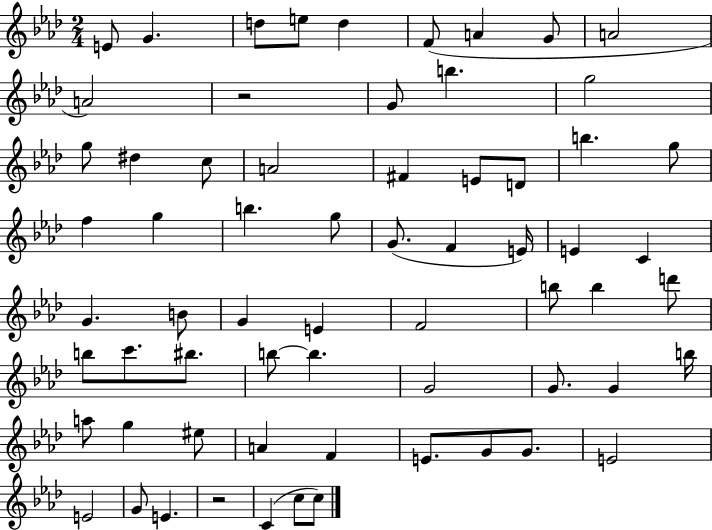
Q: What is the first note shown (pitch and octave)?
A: E4